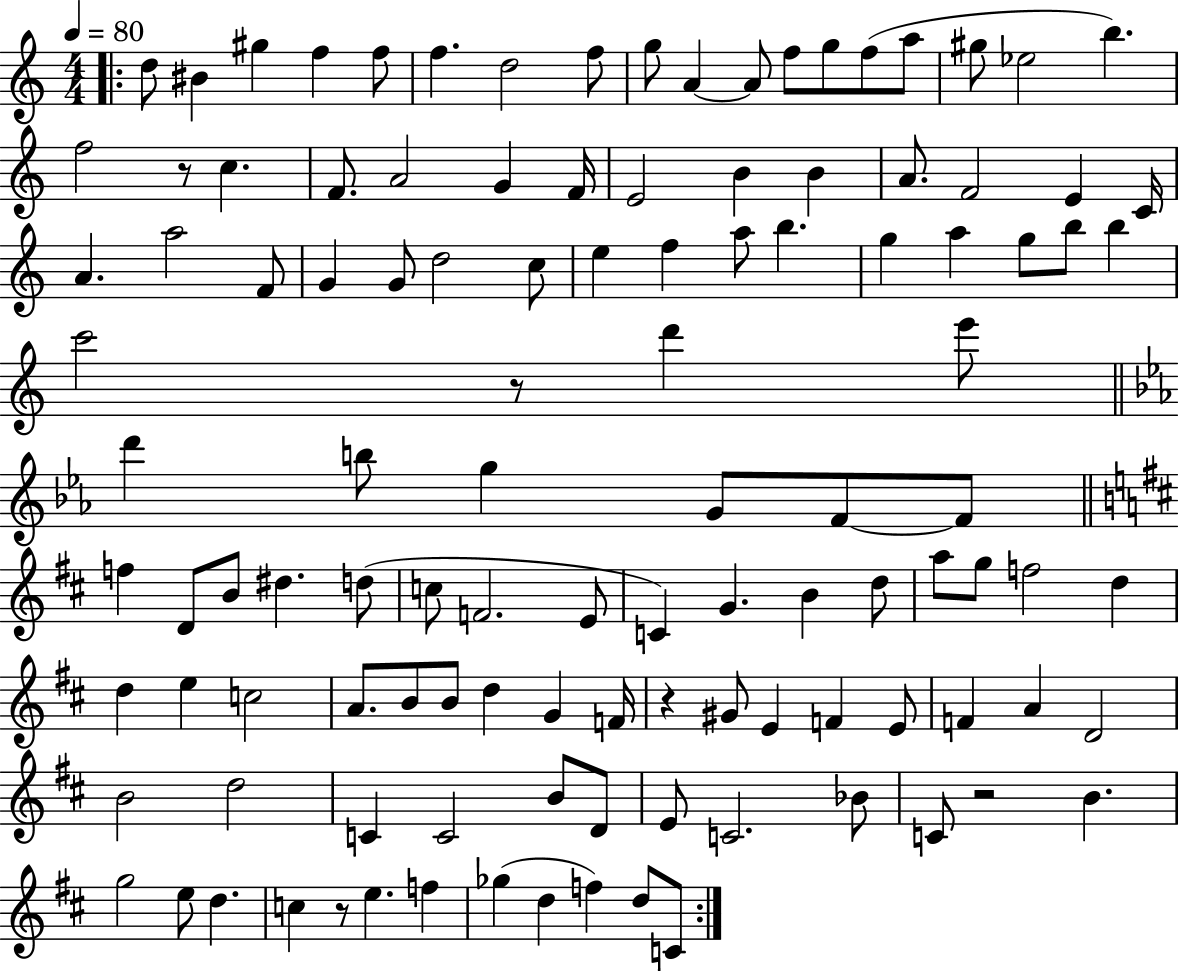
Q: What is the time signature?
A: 4/4